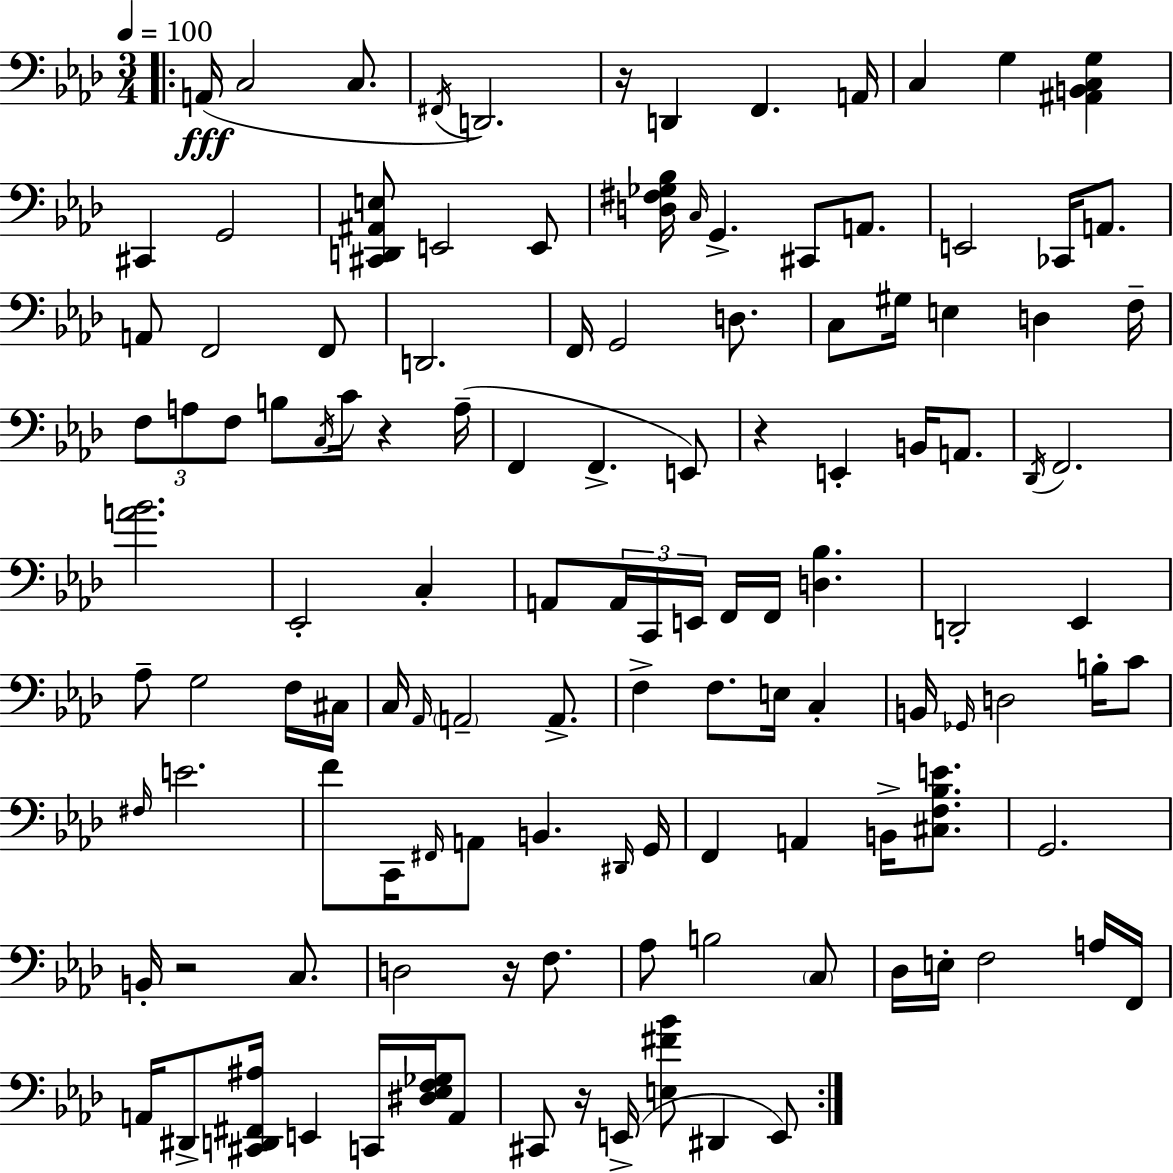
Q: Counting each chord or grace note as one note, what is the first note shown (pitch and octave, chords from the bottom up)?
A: A2